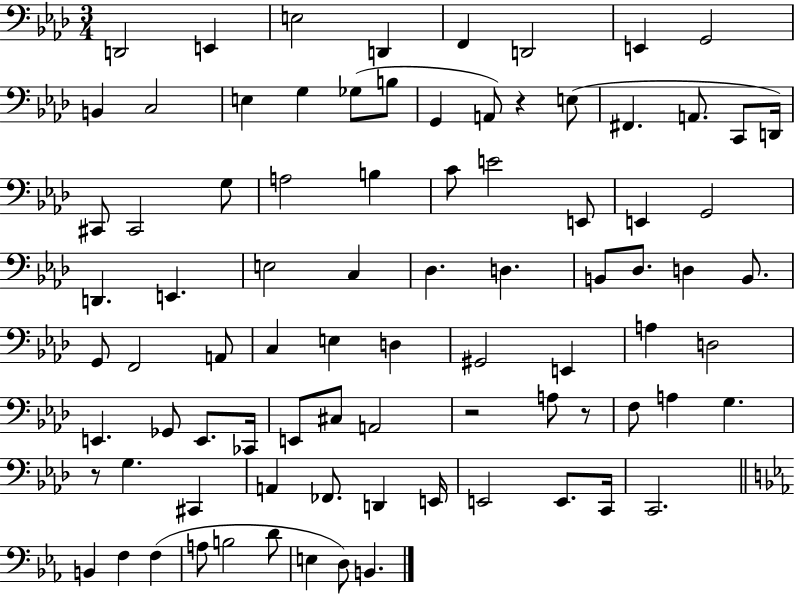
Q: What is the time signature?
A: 3/4